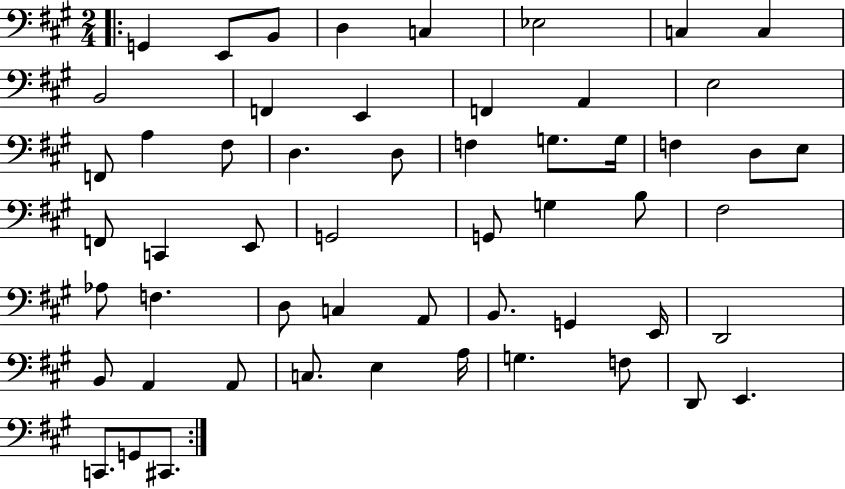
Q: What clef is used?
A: bass